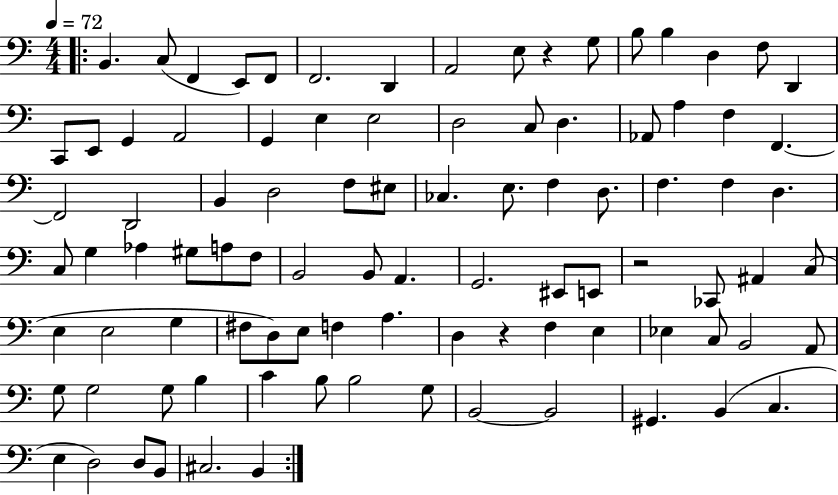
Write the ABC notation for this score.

X:1
T:
M:4/4
L:1/8
Q:1/4=72
K:C clef=bass
|: B,,3 (C, F,,2 E,,) F,, | F,,6 D,,2 | A,,4 E, z2 G, | B, B,2 D,2 F, D,,2 |
C,, E,, G,,2 A,,4 | G,,2 E,2 E,4 | D,4 C, D,3 | _A,, =A,2 F,2 F,,3- |
F,,4 D,,4 | B,,2 D,4 F, ^E, | _C,3 E,3/2 F,2 D,3/2 | F,3 F,2 D,3 |
C, G,2 _A,2 ^G, =A, F, | B,,4 B,, A,,3 | G,,6 ^E,, =E,, | z4 _C,, ^A,,2 (=C, |
E,2 E,4 G,2 | ^F, D,) E, =F,2 A,3 | D,2 z2 F,2 E,2 | _E,2 C, B,,4 A,, |
G, G,4 G, B,2 | C2 B, B,4 G, | B,,4- B,,4 | ^G,,3 (B,,2 C,3 |
E,2 D,4) D, B,, | ^C,6 B,,2 :|